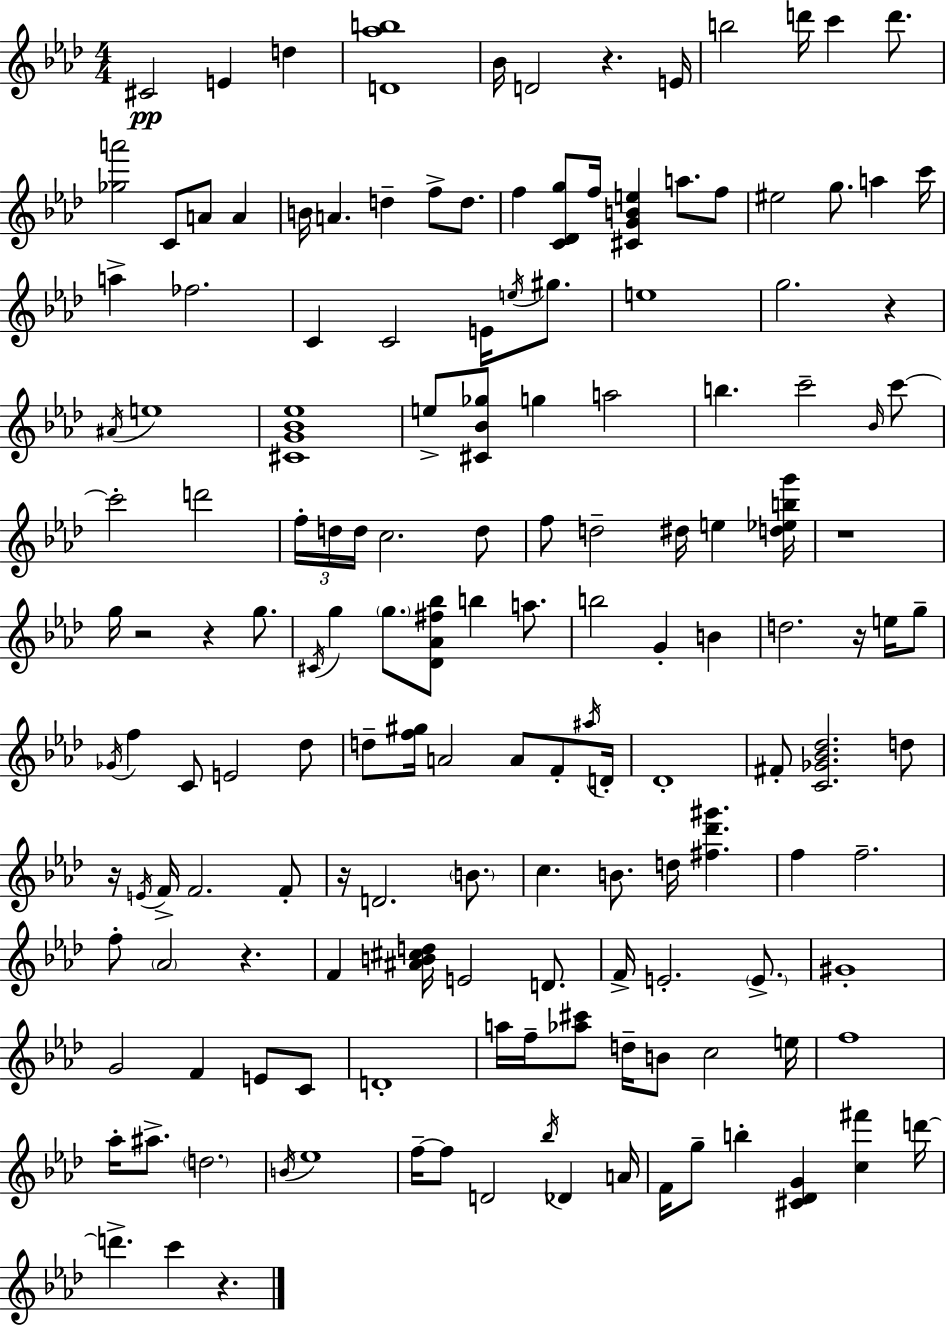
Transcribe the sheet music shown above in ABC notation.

X:1
T:
M:4/4
L:1/8
K:Ab
!pp!^C4 =E2 =d2 | [=Da=b]8 | B/2 =D4 z3 =E/2 | =b4 =d'/2 c'2 =d'3/2 |
[_g=a']4 C =A =A2 | =B/2 =A3 !tenuto!=d2 !accent!f =d3/2 | f2 [CDg] f/2 [^CG=B=e]2 =a3/2 f | ^e4 g3/2 =a2 c'/2 |
!accent!=a2 _f6 | C2 C4 =E/2 {/=e/2} ^g3/2 | =e8 | g6 z2 |
{/^A/2} =e8 | [^CGBe]8 | !accent!=e [^CB_g] =g2 =a4 | =b3 !tenuto!c'4 {_B/2} c'- |
.c'4 =d'4 | (3.f/2 =d/2 =d/2 c6 =d | f !tenuto!=d4 ^d/2 =e2 [=d_e=bg']/2 | z8 |
g/2 z4 z2 g3/2 | {/^C/2} g2 g3/2 [DA^fb] =b2 =a3/2 | =b4 .G2 =B2 | =d6 z/2 =e/2 !tenuto!g |
{/_G/2} f2 C =E4 d | !tenuto!=d [f^g]/2 =A4 =A .F {/^a/2} .=D/2 | .D8 | .^F [C_GBd]6 =d |
z/2 {/=E/2} !accent!F/2 F6 .F | z/2 =D6 =B3/2 | c3 =B3/2 =d/2 [^f_d'^g']3 | f2 !tenuto!f6 |
.f A4 z3 | F2 [^A=B^c=d]/2 =E4 =D3/2 | !accent!F/2 .=E6 !accent!=E3/2 | .^G8 |
G4 F2 =E C | .=D8 | =a/2 !tenuto!f/2 [_a^c'] !tenuto!=d/2 =B =c4 =e/2 | f8 |
.a/2 !accent!^a3/2 =d6 | {/=B/2} e8 | !tenuto!f/2- f =D4 {/b/2} _D2 =A/2 | F/2 !tenuto!g .=b2 [^CDG]2 [=c^f']2 =d'/2- |
!accent!=d'3 c'2 z3 |]